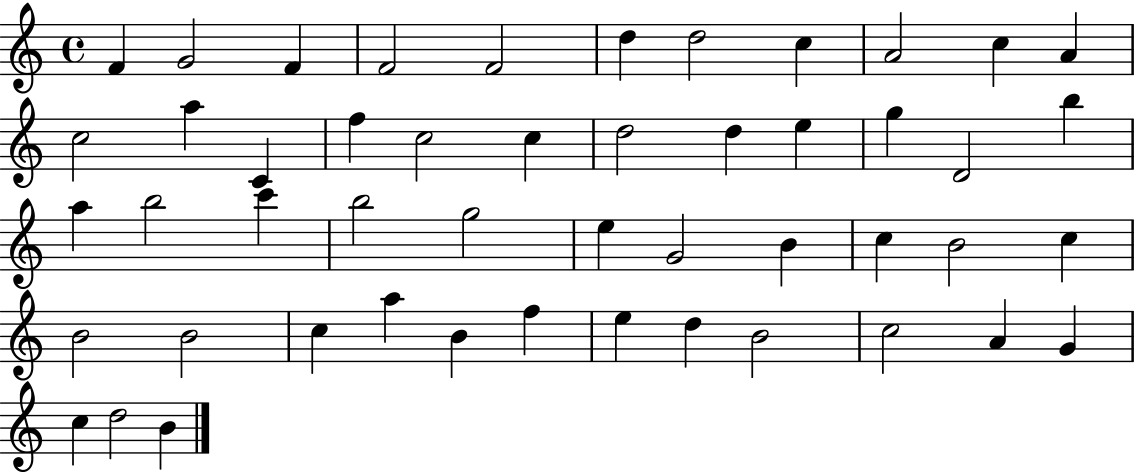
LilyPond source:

{
  \clef treble
  \time 4/4
  \defaultTimeSignature
  \key c \major
  f'4 g'2 f'4 | f'2 f'2 | d''4 d''2 c''4 | a'2 c''4 a'4 | \break c''2 a''4 c'4 | f''4 c''2 c''4 | d''2 d''4 e''4 | g''4 d'2 b''4 | \break a''4 b''2 c'''4 | b''2 g''2 | e''4 g'2 b'4 | c''4 b'2 c''4 | \break b'2 b'2 | c''4 a''4 b'4 f''4 | e''4 d''4 b'2 | c''2 a'4 g'4 | \break c''4 d''2 b'4 | \bar "|."
}